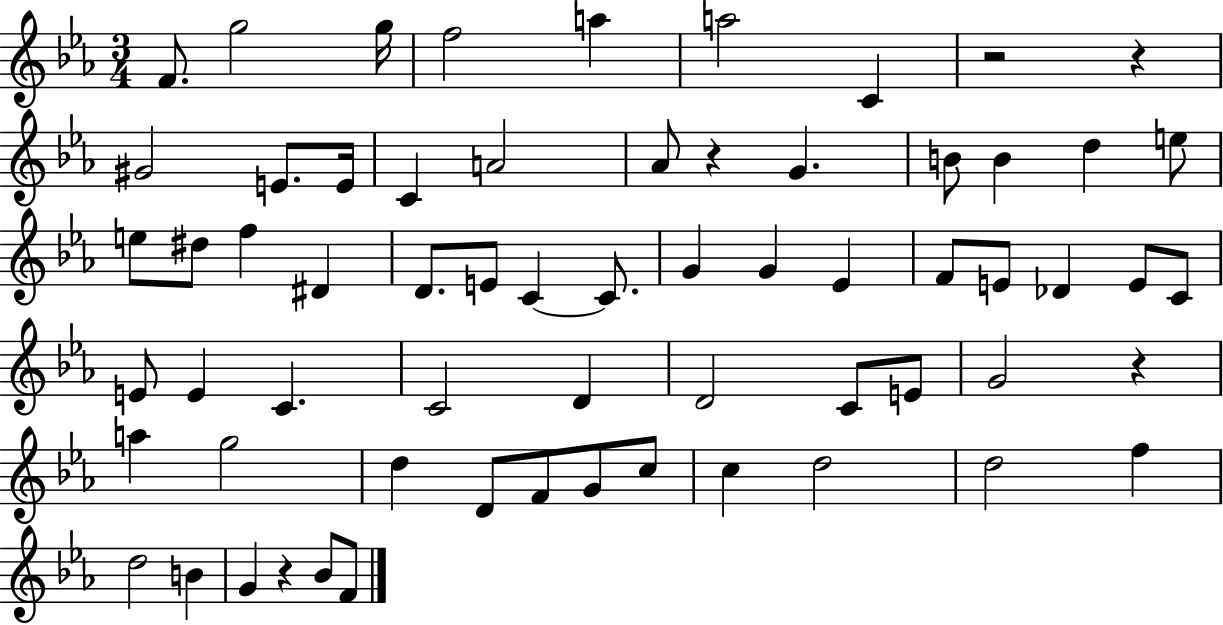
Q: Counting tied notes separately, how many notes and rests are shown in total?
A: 64